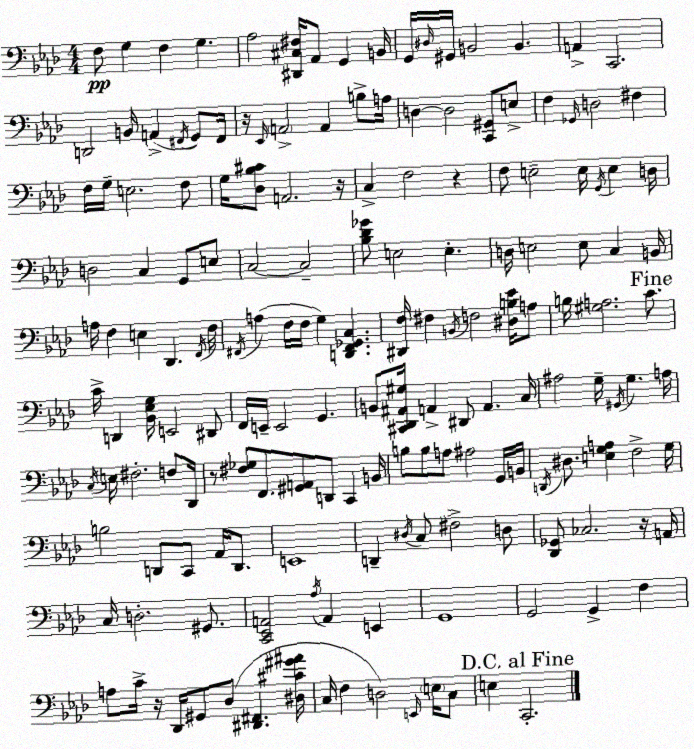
X:1
T:
M:4/4
L:1/8
K:Ab clef=bass
!pp!F, G,2 F,2 G,3 | A,4 [^D,,^C,^F,]/2 A,, G,,2 =B,,/2 | G,,/2 {^D,/2} ^G,,/2 =B,,4 =B,,3 | !accent!=A,,2 C,,6 |
=D,,4 =B,,/2 (!accent!=A,,2 {/^F,,/2} G,,) ^F,,/2 | z/2 {E,,/2} !accent!=A,,4 =A,,2 !accent!=B, =A,/2 | =D,2- =D,4 [C,,^G,,] !accent!=E, | F,2 {_G,,/2} =D,4 ^F,2 |
F,/2 !tenuto!G,/2 =E,6 F, | G,/2 [D,B,^C] =A,,6 z/2 | !accent!C,2 F,4 z2 | F, !tenuto!=E,4 =E,/2 {/G,,/2} =E,2 =D,/2 |
=D,4 C,2 G,, =E, | C,4- !tenuto!C,4 | [B,D_G] =E,4 .=E,3 | =D,/2 =E,4 =E, C,2 =B,,/2 |
=A,/2 F,2 =E,2 D,,3 {/F,,/2} F,/2 | {/^F,,/2} (=A,2 =F,/2 =F,/2 G,2) [=D,,^F,,_G,,C,]3 | [^D,,F,]/2 ^F,2 {/=B,,/2} =F,4 [^D,=B,E]/2 =A, | =B,/2 [^G,=A,]6 C3/2 "^Fine"|
!accent!C/2 =D,,2 [B,,E,G,]/2 =E,,4 ^D,, | F,,/2 !tenuto!=E,,/2 =E,,4 G,,3 | =B,, [^C,,D,,^A,,^G,]/2 !accent!=A,,2 ^D,, =A,,3 =C,/2 | ^A,4 !tenuto!G,/2 {/^G,,/2} =G,3 =A,/2 |
{/C,/2} =E,/2 .^F,6 =F, D,,/2 | z [^F,_G,] =F,,3/2 [^G,,=A,,] =D,, C,,2 =B,,/2 | =B, =B, =A, ^A,4 G,,/2 =B,,/2 | {/=D,,/2} ^D,3/2 [=E,G,=A,]2 !accent!F,4 G,/2 |
=B,4 =D,, C,, A,,/2 =D,,3/2 | =E,,8 | !tenuto!=D,,2 {/^D,/2} C, !accent!^F,4 =D, | [D,,_G,,] _C,6 z/2 =A,,/2 |
C,/2 .=D,6 ^G,,3/2 | [C,,E,,=A,,]4 {/_A,/2} =A,,2 =E,,2 | G,,8 | G,,4 !accent!G,,2 F,2 |
=A, !accent!C/2 z/2 D,,/2 ^G,, (D, [^D,,^F,,]3 [^D,^C^G^A]/2 | C,/2 F,2 =D,4) {=E,,/2} =E,/2 C, | =E,2 .C,,6 "^D.C. al Fine"|]